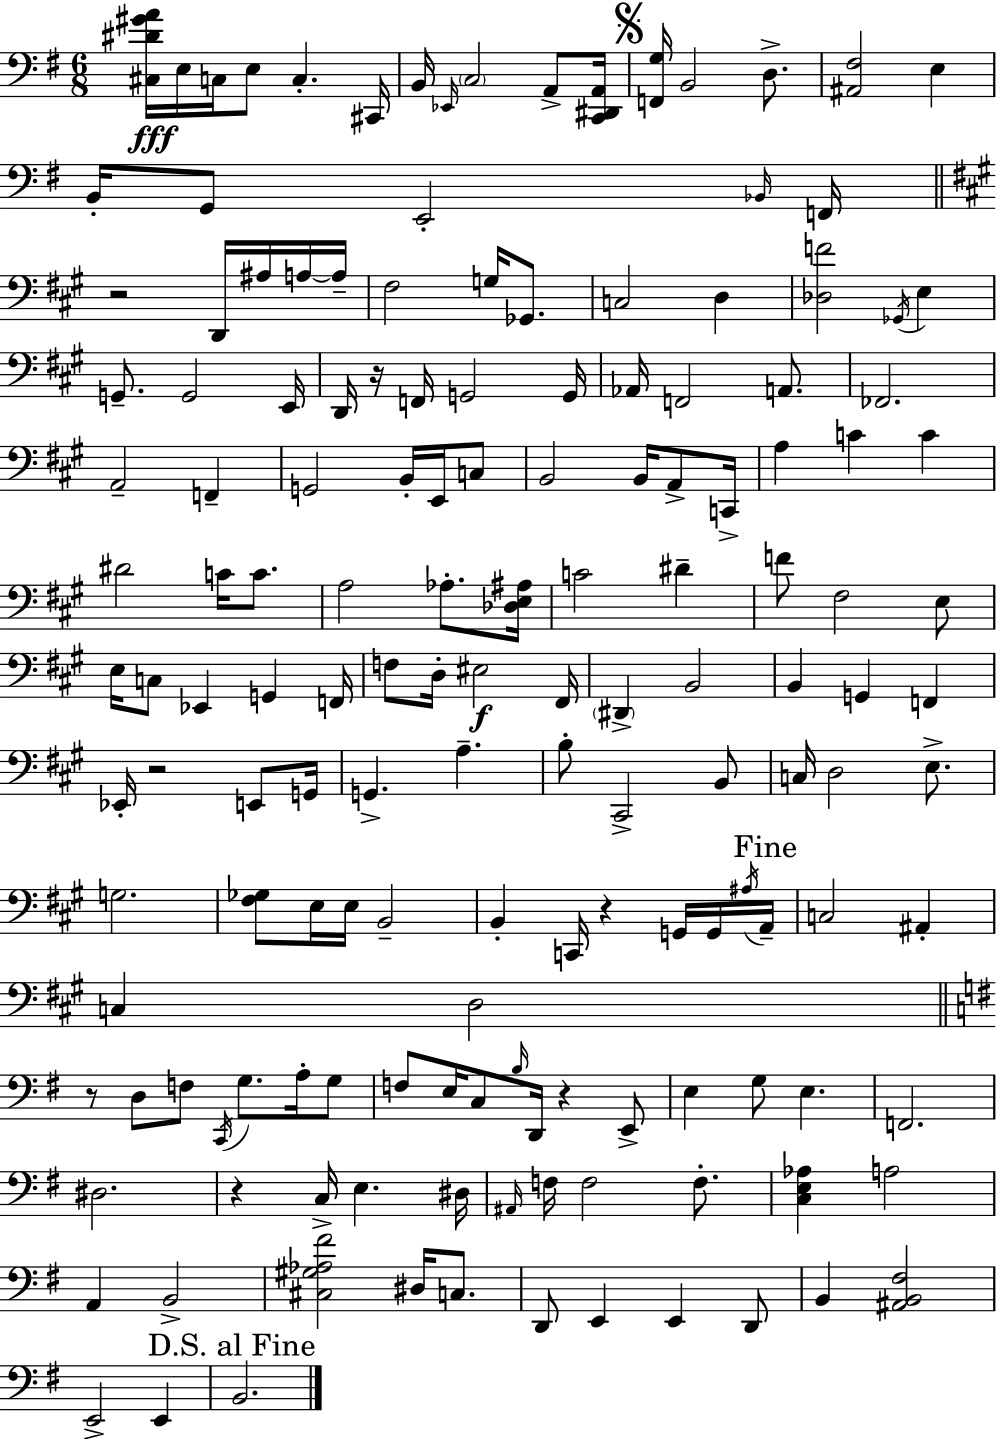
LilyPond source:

{
  \clef bass
  \numericTimeSignature
  \time 6/8
  \key g \major
  <cis dis' gis' a'>16\fff e16 c16 e8 c4.-. cis,16 | b,16 \grace { ees,16 } \parenthesize c2 a,8-> <c, dis, a,>16 | \mark \markup { \musicglyph "scripts.segno" } <f, g>16 b,2 d8.-> | <ais, fis>2 e4 | \break b,16-. g,8 e,2-. \grace { bes,16 } f,16 | \bar "||" \break \key a \major r2 d,16 ais16 a16~ a16-- | fis2 g16 ges,8. | c2 d4 | <des f'>2 \acciaccatura { ges,16 } e4 | \break g,8.-- g,2 e,16 | d,16 r16 f,16 g,2 g,16 | aes,16 f,2 a,8. | fes,2. | \break a,2-- f,4-- | g,2 b,16-. e,16 c8 | b,2 b,16 a,8-> c,16-> | a4 c'4 c'4 | \break dis'2 c'16 c'8. | a2 aes8.-. <des e ais>16 | c'2 dis'4-- | f'8 fis2 e8 | \break e16 c8 ees,4 g,4 f,16 | f8 d16-. eis2\f fis,16 | \parenthesize dis,4-> b,2 | b,4 g,4 f,4 | \break ees,16-. r2 e,8 g,16 | g,4.-> a4.-- | b8-. cis,2-> b,8 | c16 d2 e8.-> | \break g2. | <fis ges>8 e16 e16 b,2-- | b,4-. c,16 r4 g,16 g,16 \acciaccatura { ais16 } a,16-- | \once \override Score.RehearsalMark.break-visibility = #begin-of-line-invisible \once \override Score.RehearsalMark.self-alignment-X = #RIGHT \mark "Fine" c2 ais,4-. | \break c4 d2 | \bar "||" \break \key g \major r8 d8 f8 \acciaccatura { c,16 } g8. a16-. g8 | f8 e16 c8 \grace { b16 } d,16 r4 e,8-> | e4 g8 e4. | f,2. | \break dis2. | r4 c16-> e4. dis16 | \grace { ais,16 } f16 f2 f8.-. | <c e aes>4 a2 | \break a,4 b,2-> | <cis gis aes fis'>2 dis16 c8. | d,8 e,4 e,4 d,8 | b,4 <ais, b, fis>2 | \break e,2-> e,4 | b,2. | \once \override Score.RehearsalMark.break-visibility = #begin-of-line-invisible \once \override Score.RehearsalMark.self-alignment-X = #RIGHT \mark "D.S. al Fine" \bar "|."
}